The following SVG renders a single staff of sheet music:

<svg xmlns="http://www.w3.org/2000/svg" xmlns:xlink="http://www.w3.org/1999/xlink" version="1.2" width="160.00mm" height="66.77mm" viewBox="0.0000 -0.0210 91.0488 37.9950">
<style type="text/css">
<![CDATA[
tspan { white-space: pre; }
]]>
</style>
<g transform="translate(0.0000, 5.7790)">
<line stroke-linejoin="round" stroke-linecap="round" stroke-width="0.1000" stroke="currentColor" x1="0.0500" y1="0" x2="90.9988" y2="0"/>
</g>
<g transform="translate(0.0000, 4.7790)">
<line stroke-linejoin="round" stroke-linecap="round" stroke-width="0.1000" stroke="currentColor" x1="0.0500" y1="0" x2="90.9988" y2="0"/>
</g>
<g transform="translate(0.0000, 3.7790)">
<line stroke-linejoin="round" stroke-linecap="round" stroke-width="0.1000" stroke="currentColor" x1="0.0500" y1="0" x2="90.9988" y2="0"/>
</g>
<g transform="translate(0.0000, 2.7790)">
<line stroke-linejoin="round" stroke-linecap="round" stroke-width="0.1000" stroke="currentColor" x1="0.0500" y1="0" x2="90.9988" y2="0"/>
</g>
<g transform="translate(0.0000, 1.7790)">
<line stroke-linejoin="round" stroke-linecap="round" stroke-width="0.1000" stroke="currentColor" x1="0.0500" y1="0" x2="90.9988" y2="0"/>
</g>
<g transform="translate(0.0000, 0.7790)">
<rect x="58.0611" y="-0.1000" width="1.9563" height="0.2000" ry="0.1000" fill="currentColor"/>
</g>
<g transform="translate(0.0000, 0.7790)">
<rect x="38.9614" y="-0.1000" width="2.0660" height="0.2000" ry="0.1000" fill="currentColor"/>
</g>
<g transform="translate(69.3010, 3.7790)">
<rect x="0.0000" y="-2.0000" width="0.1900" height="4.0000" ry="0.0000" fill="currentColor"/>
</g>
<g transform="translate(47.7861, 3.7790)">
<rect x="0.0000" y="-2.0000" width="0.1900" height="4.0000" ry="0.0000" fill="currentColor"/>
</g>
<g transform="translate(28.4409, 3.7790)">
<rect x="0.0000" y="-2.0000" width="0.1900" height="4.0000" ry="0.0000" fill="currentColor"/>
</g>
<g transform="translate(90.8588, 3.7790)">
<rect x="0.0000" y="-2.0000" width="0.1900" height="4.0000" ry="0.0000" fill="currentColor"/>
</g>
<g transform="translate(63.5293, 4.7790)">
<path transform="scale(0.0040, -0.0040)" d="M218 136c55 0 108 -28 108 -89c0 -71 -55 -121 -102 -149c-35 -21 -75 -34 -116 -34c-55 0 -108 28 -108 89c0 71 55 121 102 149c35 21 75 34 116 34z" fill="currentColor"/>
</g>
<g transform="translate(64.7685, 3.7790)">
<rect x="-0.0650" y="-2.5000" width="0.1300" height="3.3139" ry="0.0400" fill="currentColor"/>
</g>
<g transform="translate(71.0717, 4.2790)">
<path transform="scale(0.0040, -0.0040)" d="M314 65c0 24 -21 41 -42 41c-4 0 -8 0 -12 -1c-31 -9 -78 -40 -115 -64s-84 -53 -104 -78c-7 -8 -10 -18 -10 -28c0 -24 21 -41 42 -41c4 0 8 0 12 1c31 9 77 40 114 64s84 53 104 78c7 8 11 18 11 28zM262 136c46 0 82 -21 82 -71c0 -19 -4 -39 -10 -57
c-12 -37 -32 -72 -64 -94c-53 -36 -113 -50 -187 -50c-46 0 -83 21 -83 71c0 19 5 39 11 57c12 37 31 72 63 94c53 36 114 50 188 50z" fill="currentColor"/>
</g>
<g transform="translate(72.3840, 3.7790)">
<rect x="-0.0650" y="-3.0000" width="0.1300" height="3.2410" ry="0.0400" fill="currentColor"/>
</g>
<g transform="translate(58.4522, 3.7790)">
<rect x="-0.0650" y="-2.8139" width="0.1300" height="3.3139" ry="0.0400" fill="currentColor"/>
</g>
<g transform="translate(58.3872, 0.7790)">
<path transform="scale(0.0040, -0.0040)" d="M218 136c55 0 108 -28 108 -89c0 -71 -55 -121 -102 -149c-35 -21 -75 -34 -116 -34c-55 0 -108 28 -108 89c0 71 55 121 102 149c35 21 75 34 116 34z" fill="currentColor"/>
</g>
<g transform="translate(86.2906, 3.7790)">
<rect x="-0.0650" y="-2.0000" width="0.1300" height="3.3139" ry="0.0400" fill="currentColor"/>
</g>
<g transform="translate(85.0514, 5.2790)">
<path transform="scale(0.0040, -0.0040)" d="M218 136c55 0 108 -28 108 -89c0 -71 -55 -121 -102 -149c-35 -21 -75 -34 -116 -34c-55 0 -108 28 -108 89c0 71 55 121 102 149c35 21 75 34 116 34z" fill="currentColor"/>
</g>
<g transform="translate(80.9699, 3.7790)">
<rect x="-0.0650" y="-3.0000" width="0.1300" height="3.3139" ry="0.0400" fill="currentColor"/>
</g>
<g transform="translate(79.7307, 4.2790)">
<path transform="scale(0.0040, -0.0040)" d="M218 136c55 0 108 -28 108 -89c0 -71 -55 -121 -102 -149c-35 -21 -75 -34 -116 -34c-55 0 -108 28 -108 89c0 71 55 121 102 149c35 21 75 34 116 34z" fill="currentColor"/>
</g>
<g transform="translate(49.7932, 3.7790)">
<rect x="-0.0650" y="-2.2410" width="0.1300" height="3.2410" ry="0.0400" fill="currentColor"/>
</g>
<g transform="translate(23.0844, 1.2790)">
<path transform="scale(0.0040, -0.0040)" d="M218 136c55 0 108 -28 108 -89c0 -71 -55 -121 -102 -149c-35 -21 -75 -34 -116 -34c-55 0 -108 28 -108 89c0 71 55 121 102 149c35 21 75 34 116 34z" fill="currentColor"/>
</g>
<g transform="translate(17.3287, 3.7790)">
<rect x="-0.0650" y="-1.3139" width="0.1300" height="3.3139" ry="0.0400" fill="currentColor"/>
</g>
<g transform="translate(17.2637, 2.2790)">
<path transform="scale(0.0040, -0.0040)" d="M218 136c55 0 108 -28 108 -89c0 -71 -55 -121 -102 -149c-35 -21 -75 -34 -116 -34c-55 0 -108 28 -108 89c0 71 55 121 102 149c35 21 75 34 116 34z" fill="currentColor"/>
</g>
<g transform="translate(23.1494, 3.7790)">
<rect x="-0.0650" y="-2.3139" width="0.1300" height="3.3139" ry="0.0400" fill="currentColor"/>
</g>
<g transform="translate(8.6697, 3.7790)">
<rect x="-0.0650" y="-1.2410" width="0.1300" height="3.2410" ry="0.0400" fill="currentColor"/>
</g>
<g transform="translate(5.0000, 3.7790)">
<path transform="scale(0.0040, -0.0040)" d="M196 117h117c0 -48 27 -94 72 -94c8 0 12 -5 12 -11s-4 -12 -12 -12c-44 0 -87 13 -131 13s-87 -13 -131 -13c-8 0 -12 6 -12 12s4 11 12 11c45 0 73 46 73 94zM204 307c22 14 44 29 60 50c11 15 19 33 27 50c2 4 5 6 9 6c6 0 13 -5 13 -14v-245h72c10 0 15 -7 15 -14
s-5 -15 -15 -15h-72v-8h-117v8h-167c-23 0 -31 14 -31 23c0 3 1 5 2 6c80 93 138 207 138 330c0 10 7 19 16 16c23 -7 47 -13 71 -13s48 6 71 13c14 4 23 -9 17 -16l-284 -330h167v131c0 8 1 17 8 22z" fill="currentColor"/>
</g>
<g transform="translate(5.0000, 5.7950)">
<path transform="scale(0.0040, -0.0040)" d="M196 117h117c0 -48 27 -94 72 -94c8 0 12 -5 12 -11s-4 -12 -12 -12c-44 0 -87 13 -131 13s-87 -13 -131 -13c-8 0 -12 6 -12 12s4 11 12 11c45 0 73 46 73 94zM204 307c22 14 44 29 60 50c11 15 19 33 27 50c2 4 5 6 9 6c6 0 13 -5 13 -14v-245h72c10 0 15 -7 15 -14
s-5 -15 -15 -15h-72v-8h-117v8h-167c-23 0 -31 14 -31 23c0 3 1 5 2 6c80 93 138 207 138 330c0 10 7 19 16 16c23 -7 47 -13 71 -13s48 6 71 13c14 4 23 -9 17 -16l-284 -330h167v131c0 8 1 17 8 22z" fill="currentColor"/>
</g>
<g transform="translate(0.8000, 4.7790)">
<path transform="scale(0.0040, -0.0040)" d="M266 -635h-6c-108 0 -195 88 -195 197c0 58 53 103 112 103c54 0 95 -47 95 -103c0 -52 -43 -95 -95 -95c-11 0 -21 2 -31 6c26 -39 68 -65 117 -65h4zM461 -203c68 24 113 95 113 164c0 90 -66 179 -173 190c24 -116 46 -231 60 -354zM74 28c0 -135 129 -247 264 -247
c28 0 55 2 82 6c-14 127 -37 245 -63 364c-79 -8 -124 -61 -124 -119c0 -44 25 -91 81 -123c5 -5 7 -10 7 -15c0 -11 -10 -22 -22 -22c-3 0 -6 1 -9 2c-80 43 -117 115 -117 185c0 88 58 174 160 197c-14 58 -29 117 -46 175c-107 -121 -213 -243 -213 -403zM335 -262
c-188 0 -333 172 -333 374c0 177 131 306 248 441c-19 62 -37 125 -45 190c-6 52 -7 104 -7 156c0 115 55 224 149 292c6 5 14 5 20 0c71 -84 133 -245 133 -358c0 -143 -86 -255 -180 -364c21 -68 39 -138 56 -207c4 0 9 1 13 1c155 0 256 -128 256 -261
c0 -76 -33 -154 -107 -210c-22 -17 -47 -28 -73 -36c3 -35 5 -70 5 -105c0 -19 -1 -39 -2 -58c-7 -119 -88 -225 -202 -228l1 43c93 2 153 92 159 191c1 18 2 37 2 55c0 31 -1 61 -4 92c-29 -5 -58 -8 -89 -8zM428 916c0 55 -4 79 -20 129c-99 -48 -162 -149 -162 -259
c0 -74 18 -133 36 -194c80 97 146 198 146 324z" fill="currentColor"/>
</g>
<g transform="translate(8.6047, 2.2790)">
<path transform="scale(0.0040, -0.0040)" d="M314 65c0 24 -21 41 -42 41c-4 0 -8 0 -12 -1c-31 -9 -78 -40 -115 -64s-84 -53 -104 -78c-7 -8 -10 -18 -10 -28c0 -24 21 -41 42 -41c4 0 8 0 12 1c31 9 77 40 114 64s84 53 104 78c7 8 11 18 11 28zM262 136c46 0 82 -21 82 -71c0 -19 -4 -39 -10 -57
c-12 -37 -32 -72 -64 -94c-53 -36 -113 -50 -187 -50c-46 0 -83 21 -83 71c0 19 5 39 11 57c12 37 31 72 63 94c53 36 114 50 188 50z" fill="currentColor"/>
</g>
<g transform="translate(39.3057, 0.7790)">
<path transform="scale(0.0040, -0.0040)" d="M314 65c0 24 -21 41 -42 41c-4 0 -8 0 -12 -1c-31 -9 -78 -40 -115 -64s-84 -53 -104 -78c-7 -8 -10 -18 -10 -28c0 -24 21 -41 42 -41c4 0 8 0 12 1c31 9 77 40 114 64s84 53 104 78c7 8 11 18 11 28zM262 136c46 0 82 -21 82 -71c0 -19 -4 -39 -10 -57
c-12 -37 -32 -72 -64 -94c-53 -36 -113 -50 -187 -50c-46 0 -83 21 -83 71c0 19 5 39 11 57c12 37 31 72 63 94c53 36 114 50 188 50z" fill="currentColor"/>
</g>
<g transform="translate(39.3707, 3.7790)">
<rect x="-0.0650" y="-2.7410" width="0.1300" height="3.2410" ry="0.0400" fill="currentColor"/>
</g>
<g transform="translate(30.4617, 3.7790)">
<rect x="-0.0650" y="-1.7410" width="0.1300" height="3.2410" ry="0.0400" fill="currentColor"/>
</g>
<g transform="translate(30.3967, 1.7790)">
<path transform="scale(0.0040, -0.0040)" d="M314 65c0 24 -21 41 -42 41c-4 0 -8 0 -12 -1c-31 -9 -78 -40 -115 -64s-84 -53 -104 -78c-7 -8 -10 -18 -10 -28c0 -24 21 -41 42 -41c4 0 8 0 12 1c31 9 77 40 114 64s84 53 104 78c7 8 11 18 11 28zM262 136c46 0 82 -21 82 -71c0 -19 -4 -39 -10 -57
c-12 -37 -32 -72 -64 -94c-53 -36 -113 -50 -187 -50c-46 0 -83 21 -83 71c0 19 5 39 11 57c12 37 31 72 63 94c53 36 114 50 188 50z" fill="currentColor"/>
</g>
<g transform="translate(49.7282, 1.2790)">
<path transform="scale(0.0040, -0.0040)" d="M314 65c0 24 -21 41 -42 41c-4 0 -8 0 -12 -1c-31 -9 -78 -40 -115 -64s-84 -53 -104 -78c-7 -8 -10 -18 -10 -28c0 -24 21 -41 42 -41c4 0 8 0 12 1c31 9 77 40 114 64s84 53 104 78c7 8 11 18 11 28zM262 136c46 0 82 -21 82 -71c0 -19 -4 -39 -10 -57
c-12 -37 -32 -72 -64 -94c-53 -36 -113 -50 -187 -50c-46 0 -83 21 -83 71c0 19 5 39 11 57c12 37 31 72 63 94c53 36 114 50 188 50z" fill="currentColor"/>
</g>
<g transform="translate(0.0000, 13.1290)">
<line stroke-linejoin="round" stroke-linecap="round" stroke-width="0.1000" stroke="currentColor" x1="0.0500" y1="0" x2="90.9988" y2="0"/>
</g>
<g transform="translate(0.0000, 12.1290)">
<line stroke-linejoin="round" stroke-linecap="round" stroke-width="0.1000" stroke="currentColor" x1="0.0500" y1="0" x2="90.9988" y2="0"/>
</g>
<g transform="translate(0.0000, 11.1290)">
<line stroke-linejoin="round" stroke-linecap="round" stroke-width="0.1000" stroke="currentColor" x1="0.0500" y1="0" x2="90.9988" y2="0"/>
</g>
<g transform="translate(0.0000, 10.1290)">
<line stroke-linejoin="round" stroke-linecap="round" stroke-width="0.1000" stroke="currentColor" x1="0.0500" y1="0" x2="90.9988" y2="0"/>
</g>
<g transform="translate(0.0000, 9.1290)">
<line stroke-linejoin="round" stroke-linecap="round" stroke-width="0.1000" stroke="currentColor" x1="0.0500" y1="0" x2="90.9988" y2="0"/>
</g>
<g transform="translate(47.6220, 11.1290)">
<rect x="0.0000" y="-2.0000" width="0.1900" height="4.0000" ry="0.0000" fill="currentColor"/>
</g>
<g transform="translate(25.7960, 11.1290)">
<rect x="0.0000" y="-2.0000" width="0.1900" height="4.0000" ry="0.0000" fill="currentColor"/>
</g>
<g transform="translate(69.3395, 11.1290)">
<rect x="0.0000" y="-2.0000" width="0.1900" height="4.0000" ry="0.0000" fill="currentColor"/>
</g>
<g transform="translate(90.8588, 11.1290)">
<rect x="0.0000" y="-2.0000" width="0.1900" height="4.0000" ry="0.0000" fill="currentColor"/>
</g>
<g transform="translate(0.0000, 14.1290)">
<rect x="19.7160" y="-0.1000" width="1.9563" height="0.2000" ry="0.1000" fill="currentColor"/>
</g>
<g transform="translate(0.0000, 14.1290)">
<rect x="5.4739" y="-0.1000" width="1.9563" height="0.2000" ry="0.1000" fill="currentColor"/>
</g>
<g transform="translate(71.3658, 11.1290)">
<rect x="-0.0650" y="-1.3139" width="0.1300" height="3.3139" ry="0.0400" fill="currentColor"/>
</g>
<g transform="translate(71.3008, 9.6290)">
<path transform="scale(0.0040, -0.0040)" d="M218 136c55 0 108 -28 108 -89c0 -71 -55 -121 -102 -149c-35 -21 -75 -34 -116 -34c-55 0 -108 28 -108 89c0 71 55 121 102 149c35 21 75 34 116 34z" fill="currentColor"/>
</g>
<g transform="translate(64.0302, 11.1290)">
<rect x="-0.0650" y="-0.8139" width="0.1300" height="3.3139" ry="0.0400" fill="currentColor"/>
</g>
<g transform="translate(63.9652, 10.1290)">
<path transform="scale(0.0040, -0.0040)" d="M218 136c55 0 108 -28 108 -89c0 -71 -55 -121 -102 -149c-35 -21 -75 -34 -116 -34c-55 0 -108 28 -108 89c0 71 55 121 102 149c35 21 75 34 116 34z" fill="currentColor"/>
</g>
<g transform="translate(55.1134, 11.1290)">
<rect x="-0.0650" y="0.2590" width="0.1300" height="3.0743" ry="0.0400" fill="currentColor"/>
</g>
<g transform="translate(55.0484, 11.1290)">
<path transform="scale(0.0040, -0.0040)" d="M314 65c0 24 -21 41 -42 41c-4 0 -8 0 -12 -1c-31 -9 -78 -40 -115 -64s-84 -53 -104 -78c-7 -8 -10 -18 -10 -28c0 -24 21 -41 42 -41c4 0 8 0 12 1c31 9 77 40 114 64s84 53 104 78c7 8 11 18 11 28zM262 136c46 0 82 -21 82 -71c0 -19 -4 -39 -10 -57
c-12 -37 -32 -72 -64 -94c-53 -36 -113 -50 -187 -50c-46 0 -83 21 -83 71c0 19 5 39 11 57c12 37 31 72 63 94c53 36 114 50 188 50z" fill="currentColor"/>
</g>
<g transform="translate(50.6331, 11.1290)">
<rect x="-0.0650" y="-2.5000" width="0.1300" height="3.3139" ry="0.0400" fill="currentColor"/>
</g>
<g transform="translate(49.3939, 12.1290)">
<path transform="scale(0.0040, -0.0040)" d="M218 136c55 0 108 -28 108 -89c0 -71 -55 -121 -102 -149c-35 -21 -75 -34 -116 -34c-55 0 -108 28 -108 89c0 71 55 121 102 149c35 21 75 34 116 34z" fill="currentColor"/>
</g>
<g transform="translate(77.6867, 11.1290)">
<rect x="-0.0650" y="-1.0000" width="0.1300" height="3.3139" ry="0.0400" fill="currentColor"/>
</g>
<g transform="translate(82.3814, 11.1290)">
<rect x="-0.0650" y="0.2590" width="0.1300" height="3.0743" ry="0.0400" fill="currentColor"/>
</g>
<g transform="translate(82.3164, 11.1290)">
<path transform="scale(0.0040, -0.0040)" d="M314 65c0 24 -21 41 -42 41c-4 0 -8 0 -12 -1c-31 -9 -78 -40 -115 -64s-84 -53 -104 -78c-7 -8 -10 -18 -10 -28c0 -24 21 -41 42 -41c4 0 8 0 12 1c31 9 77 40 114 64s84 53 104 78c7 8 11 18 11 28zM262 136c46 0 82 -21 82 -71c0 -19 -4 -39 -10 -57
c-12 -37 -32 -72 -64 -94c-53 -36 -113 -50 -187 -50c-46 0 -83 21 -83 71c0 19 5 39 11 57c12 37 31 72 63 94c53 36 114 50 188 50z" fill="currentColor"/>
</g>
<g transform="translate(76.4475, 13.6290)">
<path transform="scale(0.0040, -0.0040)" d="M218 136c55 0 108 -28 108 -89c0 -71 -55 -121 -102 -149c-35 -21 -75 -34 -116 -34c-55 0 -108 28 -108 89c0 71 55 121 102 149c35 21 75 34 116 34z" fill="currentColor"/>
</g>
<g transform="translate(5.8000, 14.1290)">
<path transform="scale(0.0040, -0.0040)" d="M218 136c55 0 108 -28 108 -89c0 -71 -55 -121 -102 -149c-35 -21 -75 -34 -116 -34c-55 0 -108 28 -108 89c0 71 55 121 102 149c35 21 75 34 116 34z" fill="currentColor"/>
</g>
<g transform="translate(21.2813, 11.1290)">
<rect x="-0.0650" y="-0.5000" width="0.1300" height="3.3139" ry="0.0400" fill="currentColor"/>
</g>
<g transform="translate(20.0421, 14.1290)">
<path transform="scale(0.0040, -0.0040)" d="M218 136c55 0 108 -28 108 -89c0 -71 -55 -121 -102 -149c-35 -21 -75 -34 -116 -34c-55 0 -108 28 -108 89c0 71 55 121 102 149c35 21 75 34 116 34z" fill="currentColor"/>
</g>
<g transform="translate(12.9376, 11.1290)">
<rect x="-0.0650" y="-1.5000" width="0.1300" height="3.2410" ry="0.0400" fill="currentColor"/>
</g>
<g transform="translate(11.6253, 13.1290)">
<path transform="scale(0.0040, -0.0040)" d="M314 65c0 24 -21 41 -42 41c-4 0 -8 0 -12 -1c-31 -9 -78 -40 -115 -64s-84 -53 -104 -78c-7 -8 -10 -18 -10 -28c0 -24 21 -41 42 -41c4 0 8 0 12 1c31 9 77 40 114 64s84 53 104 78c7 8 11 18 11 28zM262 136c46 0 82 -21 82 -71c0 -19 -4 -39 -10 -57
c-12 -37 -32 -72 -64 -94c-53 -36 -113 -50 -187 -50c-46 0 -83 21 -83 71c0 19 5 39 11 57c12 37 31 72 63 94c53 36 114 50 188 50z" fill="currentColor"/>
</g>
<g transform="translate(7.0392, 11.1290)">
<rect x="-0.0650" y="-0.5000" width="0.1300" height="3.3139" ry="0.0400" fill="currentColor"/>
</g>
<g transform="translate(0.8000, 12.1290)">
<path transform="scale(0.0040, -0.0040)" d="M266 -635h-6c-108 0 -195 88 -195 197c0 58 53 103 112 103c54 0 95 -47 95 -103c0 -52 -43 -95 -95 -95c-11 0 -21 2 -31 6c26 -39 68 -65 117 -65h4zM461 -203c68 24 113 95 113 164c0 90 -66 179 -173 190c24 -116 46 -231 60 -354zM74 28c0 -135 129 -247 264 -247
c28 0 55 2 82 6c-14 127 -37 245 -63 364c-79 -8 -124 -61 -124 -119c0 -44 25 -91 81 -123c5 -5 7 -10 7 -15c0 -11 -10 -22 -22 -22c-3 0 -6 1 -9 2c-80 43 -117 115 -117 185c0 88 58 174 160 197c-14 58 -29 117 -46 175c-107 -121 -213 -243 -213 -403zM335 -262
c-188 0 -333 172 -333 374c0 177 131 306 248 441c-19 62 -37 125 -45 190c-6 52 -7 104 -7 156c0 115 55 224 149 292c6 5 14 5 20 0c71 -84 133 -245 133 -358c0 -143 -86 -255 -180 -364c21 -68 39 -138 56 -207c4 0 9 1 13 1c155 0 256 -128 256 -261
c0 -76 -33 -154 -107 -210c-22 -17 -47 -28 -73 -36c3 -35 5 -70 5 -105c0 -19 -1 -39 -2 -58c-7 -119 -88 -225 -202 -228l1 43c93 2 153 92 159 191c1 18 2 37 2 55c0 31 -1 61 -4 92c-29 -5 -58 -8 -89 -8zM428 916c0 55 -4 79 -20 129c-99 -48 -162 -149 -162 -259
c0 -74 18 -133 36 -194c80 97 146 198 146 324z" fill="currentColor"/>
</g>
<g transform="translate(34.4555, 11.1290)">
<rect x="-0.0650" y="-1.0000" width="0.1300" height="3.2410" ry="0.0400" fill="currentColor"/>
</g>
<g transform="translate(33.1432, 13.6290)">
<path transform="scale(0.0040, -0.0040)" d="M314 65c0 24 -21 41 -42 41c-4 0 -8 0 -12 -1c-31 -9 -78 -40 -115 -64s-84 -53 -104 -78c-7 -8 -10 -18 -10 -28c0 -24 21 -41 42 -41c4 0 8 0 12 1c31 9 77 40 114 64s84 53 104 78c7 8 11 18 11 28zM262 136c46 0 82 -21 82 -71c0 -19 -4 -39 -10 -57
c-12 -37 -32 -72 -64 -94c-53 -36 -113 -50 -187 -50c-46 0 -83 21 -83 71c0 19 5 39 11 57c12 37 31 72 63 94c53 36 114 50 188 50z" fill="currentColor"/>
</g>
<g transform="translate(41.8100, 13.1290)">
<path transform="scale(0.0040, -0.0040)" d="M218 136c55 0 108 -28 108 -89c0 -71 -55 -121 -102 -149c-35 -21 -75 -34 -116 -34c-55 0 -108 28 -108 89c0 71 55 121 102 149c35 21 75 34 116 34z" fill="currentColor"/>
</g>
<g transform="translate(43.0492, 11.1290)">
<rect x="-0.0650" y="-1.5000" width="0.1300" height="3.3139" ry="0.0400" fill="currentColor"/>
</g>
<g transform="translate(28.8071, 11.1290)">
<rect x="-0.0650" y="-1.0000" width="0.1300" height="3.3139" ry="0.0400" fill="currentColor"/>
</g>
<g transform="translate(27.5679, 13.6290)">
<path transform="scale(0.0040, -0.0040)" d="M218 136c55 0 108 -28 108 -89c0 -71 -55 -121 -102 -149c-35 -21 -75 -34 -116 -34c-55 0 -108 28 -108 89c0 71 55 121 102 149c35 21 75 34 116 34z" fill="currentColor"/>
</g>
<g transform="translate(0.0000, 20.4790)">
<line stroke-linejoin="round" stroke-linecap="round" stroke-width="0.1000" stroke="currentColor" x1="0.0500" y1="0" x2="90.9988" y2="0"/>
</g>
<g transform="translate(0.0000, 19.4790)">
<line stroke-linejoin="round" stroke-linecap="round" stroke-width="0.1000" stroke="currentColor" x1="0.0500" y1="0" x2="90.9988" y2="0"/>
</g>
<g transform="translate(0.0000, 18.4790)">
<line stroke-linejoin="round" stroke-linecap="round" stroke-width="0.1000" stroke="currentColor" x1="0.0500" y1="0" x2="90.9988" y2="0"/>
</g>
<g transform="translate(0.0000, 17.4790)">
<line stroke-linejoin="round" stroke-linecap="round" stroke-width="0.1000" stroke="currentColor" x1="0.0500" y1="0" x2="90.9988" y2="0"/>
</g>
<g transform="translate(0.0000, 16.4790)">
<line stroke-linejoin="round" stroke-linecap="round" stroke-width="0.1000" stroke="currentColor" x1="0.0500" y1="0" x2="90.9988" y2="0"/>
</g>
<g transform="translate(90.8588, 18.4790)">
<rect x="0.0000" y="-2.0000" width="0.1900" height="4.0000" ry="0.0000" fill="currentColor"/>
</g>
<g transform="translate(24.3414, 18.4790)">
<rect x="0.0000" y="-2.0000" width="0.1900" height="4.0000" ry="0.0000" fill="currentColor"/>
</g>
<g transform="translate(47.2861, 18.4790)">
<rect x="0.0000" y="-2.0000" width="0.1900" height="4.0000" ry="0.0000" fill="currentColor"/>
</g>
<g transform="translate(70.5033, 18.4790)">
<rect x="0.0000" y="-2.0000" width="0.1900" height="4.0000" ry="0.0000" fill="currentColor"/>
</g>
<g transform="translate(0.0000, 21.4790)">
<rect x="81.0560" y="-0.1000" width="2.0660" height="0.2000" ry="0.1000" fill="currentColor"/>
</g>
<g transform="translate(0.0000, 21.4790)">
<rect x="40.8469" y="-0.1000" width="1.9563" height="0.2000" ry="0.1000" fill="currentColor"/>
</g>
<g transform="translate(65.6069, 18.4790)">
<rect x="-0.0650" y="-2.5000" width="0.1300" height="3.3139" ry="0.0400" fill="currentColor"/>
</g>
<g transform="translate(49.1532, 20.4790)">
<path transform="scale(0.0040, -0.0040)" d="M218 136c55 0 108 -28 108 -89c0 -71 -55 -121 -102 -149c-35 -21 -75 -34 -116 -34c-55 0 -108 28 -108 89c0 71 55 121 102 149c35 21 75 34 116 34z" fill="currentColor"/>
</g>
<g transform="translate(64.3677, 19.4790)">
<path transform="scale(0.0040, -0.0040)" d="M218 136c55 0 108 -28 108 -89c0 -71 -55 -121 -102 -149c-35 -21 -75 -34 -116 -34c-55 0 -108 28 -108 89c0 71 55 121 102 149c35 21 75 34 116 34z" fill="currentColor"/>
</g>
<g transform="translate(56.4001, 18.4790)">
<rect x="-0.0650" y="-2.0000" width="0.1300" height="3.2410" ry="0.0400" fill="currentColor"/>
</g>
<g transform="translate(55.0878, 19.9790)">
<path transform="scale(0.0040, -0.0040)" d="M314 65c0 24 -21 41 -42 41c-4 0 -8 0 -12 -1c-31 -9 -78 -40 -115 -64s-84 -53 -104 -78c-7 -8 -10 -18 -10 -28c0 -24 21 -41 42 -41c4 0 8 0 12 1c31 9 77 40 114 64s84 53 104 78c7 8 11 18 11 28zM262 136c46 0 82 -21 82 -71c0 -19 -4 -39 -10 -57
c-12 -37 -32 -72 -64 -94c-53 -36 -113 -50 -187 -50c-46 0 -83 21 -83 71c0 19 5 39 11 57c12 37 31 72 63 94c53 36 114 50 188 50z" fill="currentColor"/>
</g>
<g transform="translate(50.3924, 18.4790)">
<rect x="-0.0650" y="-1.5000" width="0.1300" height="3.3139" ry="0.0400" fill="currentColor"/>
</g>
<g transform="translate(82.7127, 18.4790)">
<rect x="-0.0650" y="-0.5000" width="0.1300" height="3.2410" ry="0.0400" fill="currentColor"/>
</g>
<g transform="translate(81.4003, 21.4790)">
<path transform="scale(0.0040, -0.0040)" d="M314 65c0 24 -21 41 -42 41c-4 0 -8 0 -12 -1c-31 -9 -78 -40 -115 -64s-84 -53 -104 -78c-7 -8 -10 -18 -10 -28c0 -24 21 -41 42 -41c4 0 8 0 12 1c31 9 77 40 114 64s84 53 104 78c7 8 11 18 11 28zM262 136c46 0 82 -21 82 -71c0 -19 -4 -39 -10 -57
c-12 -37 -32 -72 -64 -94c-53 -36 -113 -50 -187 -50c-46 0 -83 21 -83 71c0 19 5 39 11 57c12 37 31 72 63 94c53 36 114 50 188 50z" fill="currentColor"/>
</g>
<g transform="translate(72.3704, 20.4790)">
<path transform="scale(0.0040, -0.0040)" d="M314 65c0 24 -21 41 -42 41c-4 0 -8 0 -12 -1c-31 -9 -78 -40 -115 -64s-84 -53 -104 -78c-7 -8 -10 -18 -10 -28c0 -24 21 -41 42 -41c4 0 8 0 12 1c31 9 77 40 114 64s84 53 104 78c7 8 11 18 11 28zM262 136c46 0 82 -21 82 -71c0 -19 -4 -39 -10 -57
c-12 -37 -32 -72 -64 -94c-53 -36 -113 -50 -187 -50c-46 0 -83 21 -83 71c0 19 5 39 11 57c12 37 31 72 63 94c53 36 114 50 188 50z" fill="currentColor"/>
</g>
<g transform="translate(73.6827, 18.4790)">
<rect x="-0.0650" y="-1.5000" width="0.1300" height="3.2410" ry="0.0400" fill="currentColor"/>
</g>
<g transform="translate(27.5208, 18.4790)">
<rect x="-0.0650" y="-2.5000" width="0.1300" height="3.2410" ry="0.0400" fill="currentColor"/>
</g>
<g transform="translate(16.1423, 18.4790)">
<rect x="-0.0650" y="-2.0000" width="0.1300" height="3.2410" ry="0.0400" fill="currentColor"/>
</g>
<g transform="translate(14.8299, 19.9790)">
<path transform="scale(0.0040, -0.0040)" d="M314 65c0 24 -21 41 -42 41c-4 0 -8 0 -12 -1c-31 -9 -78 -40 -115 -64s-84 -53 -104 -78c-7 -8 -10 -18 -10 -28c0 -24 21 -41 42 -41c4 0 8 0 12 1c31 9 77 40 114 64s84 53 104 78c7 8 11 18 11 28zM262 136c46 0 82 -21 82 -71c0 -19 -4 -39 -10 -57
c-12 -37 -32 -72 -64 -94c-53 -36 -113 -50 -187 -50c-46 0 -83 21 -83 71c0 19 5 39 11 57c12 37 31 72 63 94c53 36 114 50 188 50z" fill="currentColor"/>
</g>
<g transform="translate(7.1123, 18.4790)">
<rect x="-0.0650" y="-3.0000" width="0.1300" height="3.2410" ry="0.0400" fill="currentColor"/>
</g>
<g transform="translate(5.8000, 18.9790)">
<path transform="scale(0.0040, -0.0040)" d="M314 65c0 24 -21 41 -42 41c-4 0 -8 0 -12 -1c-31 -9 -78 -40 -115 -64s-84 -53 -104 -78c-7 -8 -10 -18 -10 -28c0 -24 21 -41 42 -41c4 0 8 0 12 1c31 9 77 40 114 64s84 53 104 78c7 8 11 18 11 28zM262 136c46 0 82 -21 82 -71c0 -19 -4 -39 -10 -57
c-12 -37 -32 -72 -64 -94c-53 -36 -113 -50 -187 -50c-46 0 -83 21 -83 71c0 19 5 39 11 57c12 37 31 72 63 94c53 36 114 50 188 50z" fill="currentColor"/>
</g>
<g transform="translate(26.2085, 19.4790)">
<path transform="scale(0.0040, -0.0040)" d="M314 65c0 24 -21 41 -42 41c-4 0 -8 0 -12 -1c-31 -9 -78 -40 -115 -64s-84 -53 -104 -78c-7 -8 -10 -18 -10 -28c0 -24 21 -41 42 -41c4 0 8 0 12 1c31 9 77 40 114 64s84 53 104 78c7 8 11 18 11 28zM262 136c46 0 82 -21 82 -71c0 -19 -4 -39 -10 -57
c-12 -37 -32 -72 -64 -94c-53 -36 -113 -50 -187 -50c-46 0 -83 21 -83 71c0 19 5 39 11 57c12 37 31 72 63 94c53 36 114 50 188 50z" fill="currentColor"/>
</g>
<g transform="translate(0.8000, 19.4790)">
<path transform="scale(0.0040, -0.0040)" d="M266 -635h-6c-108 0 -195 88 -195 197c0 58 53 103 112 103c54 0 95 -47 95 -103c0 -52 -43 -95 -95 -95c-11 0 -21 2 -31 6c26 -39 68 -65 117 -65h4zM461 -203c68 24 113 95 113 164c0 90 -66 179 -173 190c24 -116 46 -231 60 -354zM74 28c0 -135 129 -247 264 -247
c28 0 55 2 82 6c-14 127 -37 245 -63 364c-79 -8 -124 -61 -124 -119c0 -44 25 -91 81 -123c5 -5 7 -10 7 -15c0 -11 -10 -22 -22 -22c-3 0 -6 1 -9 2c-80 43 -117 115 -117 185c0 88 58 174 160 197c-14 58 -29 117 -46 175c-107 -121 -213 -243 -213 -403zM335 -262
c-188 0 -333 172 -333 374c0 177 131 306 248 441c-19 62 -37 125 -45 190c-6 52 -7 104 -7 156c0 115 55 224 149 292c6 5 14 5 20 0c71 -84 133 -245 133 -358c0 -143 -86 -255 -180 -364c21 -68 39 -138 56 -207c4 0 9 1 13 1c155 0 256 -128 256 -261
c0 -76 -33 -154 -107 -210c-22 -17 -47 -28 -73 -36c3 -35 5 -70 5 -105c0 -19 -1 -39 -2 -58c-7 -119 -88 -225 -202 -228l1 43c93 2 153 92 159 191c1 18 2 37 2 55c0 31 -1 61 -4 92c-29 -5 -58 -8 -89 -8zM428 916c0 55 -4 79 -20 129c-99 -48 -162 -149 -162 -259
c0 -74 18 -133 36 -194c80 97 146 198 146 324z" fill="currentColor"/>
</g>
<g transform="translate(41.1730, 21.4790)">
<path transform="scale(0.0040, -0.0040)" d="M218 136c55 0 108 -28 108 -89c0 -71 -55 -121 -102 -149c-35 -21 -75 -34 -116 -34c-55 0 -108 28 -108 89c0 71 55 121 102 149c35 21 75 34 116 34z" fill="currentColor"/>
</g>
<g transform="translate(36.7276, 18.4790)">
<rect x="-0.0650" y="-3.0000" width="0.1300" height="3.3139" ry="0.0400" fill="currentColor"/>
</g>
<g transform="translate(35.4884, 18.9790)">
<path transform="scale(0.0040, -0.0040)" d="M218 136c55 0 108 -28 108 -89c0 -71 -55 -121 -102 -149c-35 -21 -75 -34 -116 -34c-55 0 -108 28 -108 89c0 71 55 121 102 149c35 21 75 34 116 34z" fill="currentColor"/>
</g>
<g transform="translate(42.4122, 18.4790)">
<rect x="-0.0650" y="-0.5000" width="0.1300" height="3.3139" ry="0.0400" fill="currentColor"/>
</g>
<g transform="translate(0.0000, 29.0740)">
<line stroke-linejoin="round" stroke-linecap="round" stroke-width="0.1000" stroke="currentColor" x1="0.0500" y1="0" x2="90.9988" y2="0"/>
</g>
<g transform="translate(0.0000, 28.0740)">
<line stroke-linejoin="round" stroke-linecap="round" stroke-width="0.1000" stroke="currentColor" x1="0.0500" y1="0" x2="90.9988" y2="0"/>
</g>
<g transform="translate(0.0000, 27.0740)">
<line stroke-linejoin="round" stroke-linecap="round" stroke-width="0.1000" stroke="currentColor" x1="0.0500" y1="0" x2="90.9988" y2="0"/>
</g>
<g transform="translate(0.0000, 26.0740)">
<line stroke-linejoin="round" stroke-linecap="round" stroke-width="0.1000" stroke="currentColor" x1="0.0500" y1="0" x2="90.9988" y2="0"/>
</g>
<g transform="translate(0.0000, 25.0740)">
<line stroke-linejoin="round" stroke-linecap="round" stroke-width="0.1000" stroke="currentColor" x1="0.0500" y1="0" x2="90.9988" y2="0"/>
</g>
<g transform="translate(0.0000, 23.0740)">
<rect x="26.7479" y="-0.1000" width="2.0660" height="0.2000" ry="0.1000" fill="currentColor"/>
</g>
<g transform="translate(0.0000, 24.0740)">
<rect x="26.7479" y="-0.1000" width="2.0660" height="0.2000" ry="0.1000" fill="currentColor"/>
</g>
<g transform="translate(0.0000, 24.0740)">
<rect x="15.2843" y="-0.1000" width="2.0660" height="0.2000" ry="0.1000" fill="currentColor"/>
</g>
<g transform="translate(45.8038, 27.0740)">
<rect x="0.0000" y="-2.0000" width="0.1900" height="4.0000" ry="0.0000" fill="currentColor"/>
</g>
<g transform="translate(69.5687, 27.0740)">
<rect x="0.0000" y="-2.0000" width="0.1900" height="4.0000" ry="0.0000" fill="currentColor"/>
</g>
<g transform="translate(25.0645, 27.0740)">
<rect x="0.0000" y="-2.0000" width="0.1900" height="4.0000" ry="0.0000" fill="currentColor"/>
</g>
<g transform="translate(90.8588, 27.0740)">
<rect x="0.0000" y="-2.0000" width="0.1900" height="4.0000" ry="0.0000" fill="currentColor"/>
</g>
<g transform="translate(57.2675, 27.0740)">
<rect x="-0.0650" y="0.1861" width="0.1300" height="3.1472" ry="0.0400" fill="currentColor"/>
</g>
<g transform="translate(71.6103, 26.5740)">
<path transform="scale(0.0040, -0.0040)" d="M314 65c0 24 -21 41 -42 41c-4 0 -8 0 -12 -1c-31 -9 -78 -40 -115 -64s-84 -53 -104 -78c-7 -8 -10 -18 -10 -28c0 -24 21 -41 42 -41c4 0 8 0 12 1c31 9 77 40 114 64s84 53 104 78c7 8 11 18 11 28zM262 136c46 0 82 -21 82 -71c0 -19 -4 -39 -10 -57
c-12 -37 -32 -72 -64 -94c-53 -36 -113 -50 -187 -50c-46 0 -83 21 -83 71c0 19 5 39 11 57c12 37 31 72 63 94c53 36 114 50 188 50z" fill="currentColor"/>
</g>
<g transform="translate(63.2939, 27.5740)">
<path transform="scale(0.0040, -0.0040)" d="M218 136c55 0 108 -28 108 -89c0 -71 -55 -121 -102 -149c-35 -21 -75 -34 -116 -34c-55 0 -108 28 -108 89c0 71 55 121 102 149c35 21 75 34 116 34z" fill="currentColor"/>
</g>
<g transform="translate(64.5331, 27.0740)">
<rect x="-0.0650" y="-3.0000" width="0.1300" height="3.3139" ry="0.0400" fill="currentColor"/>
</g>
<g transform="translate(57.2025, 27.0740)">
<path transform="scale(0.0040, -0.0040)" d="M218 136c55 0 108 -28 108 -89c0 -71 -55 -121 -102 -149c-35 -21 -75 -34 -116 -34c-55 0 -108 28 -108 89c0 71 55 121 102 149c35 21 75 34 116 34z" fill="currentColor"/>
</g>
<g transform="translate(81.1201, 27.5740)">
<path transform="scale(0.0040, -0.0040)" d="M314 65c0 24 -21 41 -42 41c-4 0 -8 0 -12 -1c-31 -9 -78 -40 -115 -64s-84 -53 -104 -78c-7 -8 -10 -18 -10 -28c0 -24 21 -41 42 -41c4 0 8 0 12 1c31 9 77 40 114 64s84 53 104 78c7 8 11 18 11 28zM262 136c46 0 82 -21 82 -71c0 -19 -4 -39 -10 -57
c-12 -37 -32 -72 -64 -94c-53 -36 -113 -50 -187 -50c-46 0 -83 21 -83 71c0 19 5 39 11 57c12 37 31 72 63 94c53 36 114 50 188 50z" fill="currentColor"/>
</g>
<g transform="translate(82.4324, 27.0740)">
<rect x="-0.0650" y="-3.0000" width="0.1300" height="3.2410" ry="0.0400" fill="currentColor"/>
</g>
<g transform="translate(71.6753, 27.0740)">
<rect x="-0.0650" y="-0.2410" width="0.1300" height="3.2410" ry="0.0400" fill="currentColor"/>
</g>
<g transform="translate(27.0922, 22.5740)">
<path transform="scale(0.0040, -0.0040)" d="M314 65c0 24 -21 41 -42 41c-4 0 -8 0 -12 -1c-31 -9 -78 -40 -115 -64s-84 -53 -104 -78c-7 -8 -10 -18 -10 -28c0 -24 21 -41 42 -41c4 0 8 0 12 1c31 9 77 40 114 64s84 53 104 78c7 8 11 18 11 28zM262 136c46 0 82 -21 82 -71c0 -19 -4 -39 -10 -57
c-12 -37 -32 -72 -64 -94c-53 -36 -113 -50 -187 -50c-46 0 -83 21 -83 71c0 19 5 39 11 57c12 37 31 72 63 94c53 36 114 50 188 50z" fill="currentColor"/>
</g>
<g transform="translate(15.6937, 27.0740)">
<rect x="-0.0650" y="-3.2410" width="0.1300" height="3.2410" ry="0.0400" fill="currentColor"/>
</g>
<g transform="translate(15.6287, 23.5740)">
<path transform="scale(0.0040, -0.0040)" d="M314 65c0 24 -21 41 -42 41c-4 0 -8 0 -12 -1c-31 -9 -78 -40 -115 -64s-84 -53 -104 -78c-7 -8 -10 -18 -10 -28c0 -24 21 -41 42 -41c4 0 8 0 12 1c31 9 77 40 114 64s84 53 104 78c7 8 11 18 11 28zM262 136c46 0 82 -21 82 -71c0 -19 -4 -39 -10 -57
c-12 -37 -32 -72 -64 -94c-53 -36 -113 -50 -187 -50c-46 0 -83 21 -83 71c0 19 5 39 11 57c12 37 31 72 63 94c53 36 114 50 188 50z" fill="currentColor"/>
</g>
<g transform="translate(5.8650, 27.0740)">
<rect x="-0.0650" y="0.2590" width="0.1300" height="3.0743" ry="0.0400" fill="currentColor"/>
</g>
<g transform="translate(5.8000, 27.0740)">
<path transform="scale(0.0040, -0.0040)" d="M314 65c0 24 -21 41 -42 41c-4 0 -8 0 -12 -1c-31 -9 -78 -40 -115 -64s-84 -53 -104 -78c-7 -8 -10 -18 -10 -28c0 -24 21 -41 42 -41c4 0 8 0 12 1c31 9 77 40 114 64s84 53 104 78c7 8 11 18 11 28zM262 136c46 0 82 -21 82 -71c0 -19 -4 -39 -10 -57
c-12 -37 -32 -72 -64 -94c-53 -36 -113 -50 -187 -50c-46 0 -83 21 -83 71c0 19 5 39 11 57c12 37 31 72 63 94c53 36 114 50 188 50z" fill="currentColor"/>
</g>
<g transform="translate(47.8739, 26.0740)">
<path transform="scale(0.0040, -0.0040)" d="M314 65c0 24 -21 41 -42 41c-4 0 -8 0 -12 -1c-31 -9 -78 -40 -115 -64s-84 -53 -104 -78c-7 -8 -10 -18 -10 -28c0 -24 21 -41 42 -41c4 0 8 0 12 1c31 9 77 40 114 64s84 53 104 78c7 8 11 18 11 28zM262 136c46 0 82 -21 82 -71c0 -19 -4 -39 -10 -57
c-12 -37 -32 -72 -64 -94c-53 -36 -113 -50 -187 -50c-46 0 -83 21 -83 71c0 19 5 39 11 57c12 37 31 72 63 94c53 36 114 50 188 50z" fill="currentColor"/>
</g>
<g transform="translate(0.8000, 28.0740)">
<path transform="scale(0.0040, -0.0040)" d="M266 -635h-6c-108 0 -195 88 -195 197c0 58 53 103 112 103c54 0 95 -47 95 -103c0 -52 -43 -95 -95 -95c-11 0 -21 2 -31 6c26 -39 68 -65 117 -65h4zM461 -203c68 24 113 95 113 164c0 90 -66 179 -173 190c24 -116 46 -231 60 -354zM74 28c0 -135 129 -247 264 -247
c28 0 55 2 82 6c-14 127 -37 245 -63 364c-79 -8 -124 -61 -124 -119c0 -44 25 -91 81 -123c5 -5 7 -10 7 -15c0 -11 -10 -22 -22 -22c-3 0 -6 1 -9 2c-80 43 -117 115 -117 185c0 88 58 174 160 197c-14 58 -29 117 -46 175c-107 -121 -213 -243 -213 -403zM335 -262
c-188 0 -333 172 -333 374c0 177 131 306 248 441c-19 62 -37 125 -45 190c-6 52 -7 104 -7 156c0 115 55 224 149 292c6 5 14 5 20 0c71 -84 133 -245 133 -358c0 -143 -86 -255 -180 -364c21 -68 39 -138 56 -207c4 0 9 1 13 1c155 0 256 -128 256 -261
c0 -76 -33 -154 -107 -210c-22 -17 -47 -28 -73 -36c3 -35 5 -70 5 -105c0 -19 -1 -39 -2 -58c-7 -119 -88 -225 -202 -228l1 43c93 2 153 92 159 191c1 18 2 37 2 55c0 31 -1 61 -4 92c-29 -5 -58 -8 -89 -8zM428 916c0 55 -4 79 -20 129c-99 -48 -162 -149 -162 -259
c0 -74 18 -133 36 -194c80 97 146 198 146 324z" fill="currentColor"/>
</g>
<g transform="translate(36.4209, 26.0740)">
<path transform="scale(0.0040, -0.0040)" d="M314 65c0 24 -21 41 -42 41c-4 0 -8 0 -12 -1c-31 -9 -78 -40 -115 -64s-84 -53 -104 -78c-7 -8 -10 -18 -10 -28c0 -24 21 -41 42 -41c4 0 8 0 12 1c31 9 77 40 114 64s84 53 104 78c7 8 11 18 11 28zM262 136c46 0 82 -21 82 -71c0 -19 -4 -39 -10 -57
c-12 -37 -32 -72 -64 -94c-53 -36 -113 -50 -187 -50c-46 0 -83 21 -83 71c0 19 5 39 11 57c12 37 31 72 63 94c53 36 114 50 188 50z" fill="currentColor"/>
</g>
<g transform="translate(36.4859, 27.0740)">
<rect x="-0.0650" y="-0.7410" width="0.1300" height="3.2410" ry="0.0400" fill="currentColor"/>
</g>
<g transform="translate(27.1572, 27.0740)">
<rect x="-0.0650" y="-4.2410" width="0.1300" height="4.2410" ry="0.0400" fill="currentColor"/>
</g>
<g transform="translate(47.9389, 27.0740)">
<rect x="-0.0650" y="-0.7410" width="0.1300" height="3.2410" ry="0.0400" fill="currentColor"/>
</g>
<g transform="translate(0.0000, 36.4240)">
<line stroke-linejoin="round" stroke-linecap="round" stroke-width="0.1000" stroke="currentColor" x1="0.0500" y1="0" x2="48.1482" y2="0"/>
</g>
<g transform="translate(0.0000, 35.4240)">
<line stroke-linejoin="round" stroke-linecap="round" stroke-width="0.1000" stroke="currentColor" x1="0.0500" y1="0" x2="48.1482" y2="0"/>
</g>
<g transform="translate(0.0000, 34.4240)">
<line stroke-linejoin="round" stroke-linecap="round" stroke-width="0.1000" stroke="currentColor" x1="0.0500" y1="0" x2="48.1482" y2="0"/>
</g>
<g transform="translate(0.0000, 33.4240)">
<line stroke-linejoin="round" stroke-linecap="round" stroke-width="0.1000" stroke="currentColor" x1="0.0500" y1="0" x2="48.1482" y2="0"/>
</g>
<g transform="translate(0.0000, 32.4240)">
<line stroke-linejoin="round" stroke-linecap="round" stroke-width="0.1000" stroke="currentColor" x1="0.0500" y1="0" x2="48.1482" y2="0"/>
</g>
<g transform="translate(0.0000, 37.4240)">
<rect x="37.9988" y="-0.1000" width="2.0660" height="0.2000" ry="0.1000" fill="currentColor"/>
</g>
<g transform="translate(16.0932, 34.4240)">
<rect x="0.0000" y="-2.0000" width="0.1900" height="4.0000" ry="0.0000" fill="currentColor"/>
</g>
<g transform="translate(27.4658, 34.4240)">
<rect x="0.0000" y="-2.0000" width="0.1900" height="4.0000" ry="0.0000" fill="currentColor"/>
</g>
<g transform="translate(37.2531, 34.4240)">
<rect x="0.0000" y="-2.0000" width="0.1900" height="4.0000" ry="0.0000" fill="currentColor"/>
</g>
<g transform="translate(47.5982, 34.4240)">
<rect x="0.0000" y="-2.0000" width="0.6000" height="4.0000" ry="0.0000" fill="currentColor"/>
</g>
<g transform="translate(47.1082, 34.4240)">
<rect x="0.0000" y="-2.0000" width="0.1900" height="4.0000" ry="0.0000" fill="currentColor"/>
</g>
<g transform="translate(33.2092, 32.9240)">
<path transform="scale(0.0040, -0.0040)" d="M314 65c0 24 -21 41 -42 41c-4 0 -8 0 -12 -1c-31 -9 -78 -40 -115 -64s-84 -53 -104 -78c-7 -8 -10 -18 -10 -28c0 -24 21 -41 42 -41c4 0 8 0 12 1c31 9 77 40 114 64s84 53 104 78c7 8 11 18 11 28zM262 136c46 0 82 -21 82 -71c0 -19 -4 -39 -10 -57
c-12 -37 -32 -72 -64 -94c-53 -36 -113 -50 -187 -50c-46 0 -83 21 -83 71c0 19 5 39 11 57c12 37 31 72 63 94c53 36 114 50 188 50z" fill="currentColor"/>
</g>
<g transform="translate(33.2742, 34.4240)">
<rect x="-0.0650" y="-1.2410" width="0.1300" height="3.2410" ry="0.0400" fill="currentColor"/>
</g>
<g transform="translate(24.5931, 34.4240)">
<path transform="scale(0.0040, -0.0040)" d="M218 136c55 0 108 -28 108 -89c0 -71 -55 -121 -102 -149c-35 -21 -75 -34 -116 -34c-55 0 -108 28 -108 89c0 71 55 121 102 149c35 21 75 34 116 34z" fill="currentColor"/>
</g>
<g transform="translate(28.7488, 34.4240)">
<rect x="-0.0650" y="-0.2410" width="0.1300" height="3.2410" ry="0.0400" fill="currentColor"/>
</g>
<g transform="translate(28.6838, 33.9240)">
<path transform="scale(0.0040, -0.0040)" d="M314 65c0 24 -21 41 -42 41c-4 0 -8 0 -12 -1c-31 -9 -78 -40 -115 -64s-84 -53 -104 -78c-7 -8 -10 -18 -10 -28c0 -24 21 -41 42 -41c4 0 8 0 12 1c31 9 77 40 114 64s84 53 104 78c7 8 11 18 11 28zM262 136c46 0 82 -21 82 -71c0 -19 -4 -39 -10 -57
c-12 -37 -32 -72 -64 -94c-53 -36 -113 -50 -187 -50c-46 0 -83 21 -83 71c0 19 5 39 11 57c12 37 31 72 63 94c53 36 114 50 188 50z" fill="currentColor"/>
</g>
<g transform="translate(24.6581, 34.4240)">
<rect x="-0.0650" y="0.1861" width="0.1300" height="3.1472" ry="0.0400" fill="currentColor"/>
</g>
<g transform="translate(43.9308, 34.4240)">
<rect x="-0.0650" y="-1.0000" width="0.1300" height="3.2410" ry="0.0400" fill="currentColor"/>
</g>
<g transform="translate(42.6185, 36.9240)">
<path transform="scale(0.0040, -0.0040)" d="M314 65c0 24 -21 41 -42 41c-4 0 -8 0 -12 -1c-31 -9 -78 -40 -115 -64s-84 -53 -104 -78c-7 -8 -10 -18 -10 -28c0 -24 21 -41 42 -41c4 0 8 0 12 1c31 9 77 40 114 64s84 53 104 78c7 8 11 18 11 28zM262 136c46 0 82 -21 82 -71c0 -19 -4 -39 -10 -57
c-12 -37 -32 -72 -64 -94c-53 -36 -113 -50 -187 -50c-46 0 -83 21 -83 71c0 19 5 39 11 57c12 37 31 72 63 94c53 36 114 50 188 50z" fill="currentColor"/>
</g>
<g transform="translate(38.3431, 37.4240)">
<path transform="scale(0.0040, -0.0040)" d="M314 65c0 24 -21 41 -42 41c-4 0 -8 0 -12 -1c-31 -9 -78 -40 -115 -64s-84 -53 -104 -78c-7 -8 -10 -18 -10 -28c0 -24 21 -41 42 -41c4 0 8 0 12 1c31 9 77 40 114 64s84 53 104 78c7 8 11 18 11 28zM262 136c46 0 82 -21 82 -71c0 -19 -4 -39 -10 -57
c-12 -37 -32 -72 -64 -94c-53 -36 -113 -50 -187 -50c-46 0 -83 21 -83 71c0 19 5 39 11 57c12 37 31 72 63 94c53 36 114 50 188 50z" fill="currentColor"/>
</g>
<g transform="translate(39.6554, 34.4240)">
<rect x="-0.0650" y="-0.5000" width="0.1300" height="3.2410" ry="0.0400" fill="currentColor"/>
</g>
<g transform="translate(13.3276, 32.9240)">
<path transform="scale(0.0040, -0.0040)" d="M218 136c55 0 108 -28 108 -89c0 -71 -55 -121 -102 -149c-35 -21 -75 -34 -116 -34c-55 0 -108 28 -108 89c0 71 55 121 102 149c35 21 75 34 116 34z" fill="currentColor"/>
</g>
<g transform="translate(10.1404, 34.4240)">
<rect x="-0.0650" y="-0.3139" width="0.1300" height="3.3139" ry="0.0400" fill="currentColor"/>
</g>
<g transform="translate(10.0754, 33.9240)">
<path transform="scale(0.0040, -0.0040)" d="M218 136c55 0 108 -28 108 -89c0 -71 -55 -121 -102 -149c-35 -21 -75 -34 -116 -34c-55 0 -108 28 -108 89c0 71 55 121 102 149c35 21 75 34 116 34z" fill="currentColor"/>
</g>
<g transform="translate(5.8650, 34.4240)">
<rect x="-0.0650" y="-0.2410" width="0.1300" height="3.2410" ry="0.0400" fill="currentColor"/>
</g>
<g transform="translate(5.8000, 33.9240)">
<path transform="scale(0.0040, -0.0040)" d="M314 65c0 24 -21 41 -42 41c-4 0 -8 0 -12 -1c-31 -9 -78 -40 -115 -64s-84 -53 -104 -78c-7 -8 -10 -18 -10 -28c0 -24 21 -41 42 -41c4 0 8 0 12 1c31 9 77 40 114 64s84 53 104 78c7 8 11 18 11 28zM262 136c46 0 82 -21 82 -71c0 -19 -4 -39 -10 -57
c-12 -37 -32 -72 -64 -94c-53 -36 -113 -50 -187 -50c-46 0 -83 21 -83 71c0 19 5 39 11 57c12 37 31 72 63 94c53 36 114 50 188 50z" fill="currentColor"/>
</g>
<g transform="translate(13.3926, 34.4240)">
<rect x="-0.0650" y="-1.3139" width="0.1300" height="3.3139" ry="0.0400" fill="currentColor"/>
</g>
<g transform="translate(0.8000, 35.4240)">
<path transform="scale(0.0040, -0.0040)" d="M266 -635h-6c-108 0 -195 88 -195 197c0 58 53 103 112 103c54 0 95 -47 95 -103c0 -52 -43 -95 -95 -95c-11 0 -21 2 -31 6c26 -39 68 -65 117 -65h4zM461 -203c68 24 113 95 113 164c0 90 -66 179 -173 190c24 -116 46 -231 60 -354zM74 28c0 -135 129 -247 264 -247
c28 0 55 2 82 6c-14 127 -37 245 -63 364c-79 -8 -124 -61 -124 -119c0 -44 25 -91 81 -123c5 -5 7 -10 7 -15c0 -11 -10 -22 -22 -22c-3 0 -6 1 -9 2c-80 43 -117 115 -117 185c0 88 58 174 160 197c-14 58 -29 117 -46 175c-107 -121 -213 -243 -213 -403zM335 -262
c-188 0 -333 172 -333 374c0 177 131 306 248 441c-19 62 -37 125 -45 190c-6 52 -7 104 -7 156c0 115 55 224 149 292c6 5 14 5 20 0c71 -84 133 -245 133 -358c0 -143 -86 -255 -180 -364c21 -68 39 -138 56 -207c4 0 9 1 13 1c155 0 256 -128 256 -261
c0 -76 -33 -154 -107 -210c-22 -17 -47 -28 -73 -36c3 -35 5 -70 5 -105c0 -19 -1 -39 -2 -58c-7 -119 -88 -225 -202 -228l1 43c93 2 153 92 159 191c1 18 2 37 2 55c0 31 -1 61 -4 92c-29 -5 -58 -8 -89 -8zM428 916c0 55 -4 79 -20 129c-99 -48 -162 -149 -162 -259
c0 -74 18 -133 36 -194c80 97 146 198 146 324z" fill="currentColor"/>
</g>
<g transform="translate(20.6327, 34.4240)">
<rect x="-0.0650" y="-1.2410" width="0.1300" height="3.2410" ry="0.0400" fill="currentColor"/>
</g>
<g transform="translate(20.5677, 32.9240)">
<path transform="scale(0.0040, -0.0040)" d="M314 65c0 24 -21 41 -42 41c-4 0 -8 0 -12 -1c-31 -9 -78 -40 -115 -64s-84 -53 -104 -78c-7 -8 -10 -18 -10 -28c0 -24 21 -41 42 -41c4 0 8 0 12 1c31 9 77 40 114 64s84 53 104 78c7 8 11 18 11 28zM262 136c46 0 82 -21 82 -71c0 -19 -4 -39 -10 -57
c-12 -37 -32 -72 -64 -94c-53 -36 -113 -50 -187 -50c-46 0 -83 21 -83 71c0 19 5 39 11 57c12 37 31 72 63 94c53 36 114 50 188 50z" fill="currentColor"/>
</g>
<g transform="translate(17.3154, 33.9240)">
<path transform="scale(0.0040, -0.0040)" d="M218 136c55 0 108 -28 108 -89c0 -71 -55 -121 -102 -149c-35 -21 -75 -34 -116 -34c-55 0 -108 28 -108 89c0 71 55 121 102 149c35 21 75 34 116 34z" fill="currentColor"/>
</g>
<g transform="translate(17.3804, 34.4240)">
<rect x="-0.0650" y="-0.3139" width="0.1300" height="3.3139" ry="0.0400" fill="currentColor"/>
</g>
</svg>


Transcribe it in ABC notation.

X:1
T:
M:4/4
L:1/8
K:C
e4 e2 g2 | f4 a4 | g4 a2 G2 | A4 A2 F2 |
C2 E4 C2 | D2 D4 E2 | G2 B4 d2 | e2 D2 B4 |
A4 F4 | G4 A2 C2 | E2 F4 G2 | E4 C4 |
B4 b4 | d'4 d4 | d4 B2 A2 | c4 A4 |
c4 c2 e2 | c2 e4 B2 | c4 e4 | C4 D4 |]